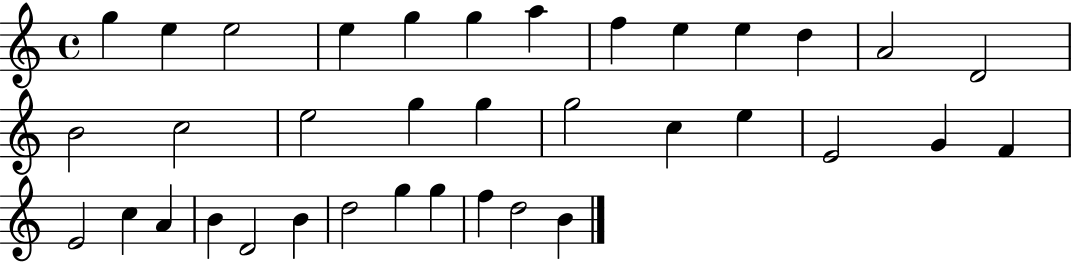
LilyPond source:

{
  \clef treble
  \time 4/4
  \defaultTimeSignature
  \key c \major
  g''4 e''4 e''2 | e''4 g''4 g''4 a''4 | f''4 e''4 e''4 d''4 | a'2 d'2 | \break b'2 c''2 | e''2 g''4 g''4 | g''2 c''4 e''4 | e'2 g'4 f'4 | \break e'2 c''4 a'4 | b'4 d'2 b'4 | d''2 g''4 g''4 | f''4 d''2 b'4 | \break \bar "|."
}